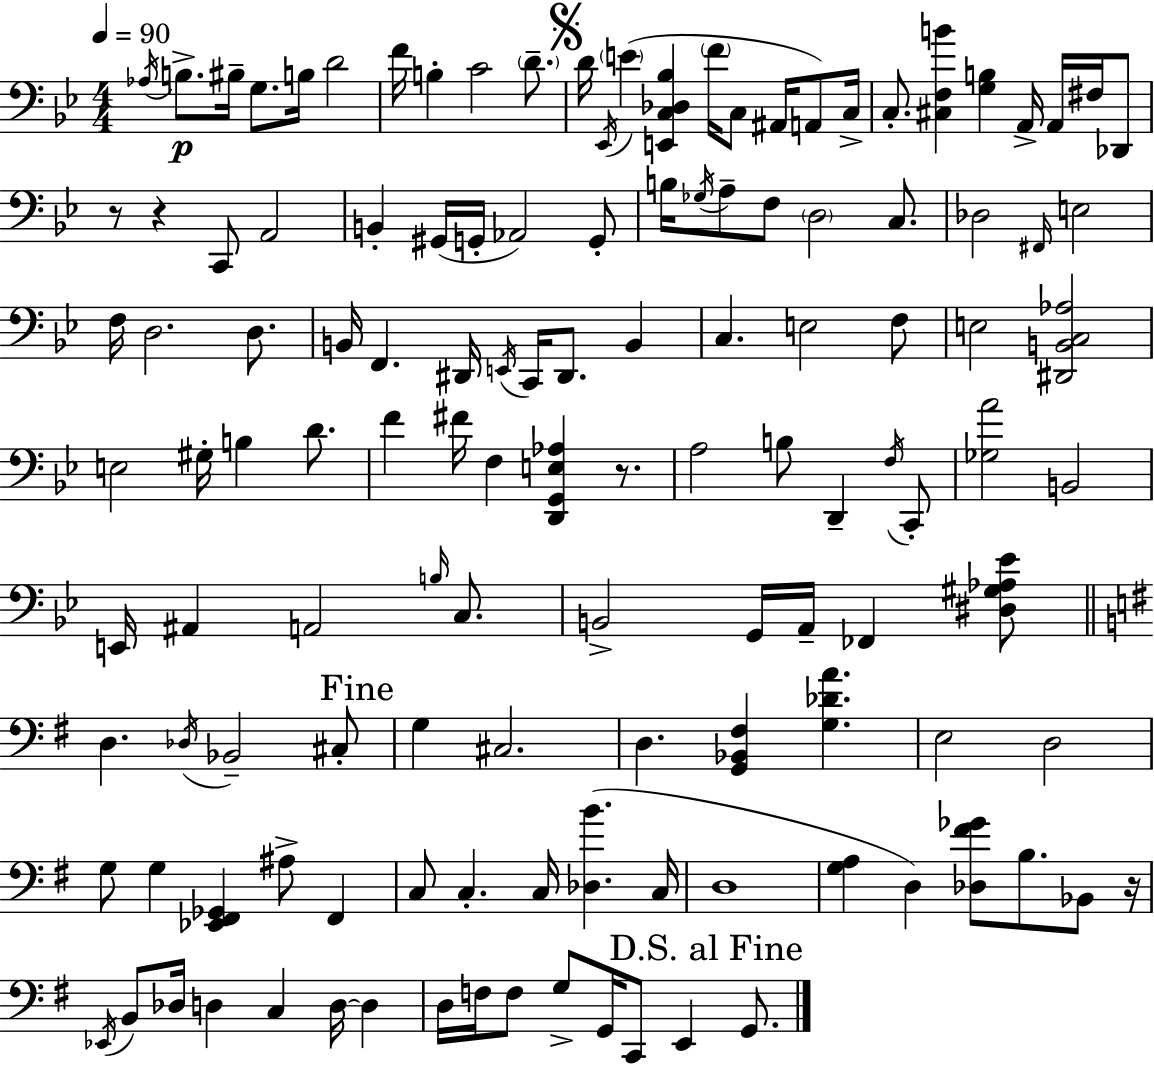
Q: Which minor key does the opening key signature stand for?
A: G minor